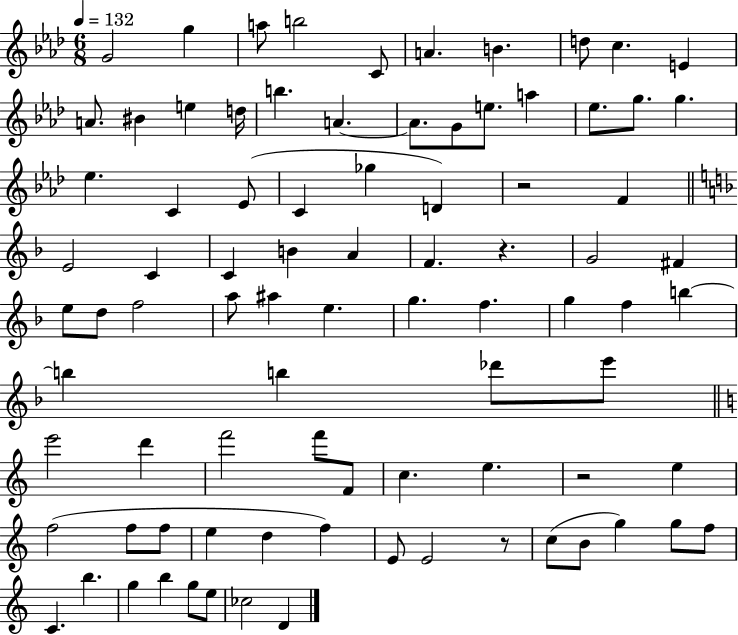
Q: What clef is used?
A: treble